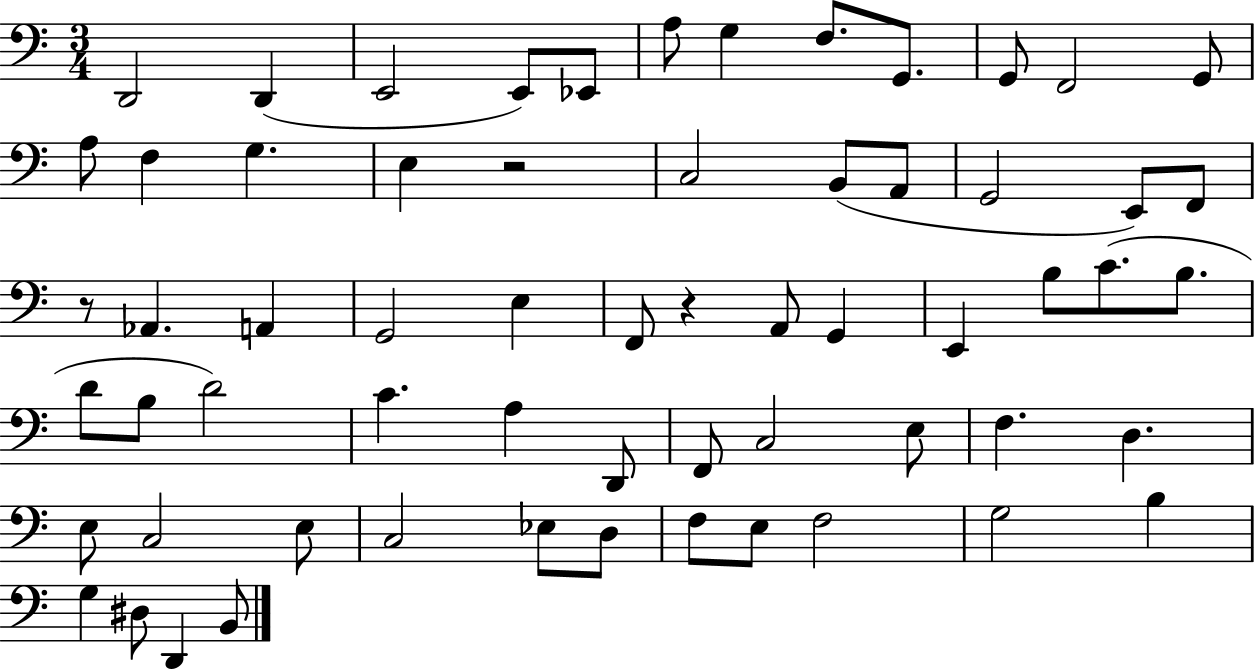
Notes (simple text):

D2/h D2/q E2/h E2/e Eb2/e A3/e G3/q F3/e. G2/e. G2/e F2/h G2/e A3/e F3/q G3/q. E3/q R/h C3/h B2/e A2/e G2/h E2/e F2/e R/e Ab2/q. A2/q G2/h E3/q F2/e R/q A2/e G2/q E2/q B3/e C4/e. B3/e. D4/e B3/e D4/h C4/q. A3/q D2/e F2/e C3/h E3/e F3/q. D3/q. E3/e C3/h E3/e C3/h Eb3/e D3/e F3/e E3/e F3/h G3/h B3/q G3/q D#3/e D2/q B2/e